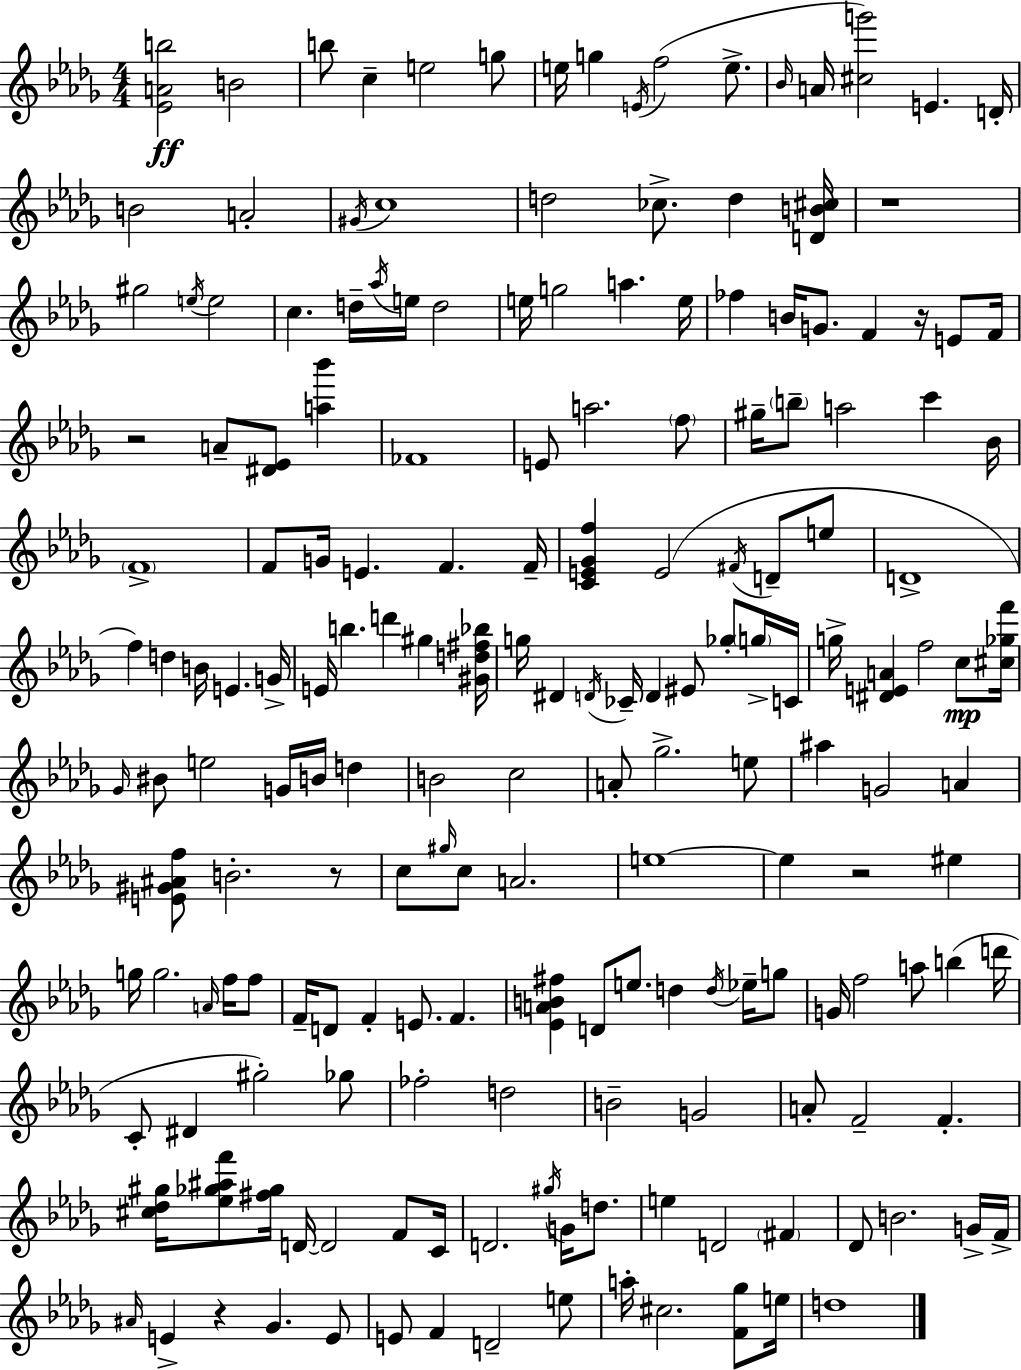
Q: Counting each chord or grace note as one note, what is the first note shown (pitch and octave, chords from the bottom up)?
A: [Eb4,A4,B5]